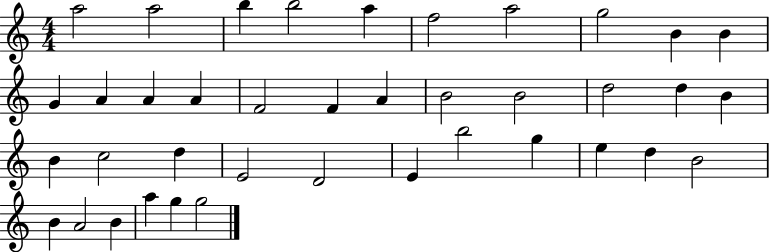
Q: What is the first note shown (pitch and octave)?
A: A5